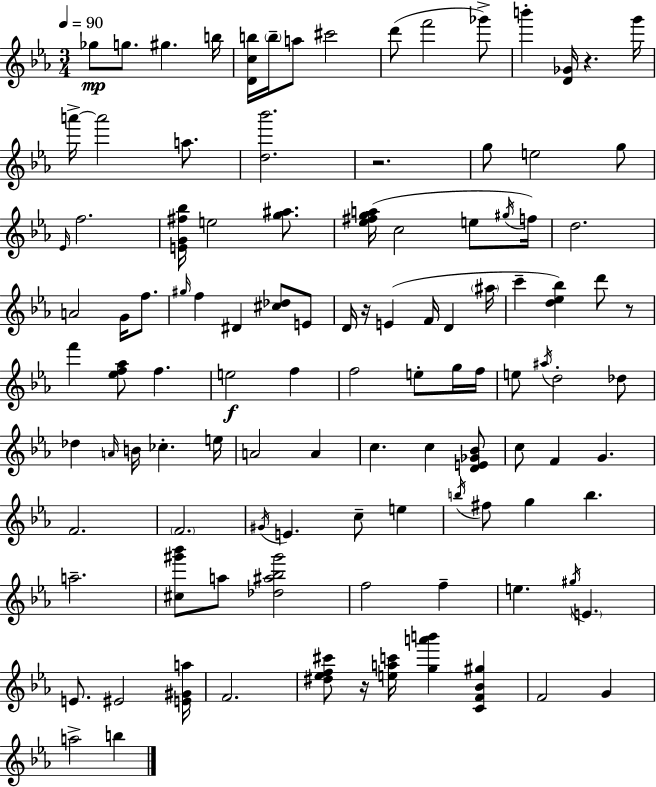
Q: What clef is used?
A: treble